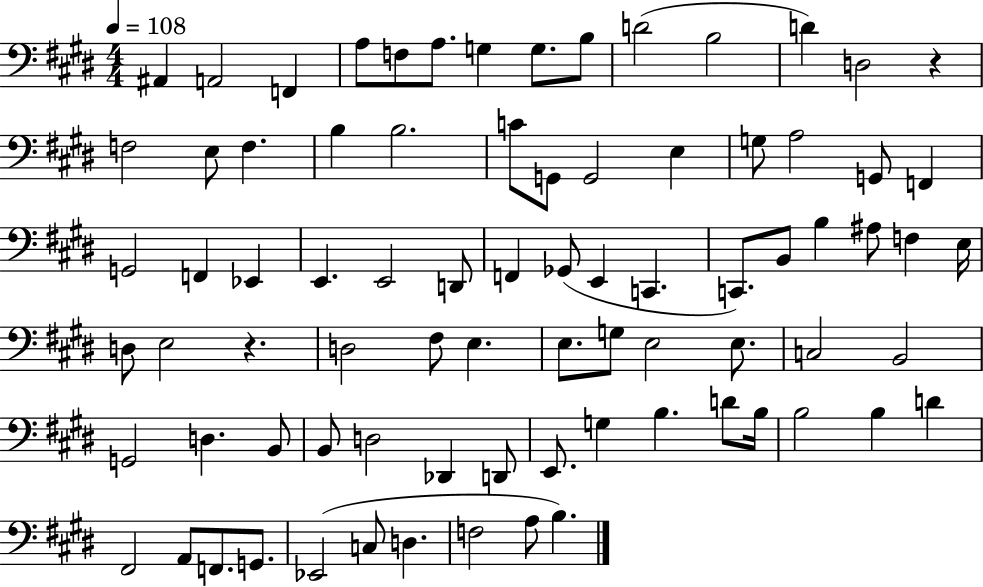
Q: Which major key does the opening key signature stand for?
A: E major